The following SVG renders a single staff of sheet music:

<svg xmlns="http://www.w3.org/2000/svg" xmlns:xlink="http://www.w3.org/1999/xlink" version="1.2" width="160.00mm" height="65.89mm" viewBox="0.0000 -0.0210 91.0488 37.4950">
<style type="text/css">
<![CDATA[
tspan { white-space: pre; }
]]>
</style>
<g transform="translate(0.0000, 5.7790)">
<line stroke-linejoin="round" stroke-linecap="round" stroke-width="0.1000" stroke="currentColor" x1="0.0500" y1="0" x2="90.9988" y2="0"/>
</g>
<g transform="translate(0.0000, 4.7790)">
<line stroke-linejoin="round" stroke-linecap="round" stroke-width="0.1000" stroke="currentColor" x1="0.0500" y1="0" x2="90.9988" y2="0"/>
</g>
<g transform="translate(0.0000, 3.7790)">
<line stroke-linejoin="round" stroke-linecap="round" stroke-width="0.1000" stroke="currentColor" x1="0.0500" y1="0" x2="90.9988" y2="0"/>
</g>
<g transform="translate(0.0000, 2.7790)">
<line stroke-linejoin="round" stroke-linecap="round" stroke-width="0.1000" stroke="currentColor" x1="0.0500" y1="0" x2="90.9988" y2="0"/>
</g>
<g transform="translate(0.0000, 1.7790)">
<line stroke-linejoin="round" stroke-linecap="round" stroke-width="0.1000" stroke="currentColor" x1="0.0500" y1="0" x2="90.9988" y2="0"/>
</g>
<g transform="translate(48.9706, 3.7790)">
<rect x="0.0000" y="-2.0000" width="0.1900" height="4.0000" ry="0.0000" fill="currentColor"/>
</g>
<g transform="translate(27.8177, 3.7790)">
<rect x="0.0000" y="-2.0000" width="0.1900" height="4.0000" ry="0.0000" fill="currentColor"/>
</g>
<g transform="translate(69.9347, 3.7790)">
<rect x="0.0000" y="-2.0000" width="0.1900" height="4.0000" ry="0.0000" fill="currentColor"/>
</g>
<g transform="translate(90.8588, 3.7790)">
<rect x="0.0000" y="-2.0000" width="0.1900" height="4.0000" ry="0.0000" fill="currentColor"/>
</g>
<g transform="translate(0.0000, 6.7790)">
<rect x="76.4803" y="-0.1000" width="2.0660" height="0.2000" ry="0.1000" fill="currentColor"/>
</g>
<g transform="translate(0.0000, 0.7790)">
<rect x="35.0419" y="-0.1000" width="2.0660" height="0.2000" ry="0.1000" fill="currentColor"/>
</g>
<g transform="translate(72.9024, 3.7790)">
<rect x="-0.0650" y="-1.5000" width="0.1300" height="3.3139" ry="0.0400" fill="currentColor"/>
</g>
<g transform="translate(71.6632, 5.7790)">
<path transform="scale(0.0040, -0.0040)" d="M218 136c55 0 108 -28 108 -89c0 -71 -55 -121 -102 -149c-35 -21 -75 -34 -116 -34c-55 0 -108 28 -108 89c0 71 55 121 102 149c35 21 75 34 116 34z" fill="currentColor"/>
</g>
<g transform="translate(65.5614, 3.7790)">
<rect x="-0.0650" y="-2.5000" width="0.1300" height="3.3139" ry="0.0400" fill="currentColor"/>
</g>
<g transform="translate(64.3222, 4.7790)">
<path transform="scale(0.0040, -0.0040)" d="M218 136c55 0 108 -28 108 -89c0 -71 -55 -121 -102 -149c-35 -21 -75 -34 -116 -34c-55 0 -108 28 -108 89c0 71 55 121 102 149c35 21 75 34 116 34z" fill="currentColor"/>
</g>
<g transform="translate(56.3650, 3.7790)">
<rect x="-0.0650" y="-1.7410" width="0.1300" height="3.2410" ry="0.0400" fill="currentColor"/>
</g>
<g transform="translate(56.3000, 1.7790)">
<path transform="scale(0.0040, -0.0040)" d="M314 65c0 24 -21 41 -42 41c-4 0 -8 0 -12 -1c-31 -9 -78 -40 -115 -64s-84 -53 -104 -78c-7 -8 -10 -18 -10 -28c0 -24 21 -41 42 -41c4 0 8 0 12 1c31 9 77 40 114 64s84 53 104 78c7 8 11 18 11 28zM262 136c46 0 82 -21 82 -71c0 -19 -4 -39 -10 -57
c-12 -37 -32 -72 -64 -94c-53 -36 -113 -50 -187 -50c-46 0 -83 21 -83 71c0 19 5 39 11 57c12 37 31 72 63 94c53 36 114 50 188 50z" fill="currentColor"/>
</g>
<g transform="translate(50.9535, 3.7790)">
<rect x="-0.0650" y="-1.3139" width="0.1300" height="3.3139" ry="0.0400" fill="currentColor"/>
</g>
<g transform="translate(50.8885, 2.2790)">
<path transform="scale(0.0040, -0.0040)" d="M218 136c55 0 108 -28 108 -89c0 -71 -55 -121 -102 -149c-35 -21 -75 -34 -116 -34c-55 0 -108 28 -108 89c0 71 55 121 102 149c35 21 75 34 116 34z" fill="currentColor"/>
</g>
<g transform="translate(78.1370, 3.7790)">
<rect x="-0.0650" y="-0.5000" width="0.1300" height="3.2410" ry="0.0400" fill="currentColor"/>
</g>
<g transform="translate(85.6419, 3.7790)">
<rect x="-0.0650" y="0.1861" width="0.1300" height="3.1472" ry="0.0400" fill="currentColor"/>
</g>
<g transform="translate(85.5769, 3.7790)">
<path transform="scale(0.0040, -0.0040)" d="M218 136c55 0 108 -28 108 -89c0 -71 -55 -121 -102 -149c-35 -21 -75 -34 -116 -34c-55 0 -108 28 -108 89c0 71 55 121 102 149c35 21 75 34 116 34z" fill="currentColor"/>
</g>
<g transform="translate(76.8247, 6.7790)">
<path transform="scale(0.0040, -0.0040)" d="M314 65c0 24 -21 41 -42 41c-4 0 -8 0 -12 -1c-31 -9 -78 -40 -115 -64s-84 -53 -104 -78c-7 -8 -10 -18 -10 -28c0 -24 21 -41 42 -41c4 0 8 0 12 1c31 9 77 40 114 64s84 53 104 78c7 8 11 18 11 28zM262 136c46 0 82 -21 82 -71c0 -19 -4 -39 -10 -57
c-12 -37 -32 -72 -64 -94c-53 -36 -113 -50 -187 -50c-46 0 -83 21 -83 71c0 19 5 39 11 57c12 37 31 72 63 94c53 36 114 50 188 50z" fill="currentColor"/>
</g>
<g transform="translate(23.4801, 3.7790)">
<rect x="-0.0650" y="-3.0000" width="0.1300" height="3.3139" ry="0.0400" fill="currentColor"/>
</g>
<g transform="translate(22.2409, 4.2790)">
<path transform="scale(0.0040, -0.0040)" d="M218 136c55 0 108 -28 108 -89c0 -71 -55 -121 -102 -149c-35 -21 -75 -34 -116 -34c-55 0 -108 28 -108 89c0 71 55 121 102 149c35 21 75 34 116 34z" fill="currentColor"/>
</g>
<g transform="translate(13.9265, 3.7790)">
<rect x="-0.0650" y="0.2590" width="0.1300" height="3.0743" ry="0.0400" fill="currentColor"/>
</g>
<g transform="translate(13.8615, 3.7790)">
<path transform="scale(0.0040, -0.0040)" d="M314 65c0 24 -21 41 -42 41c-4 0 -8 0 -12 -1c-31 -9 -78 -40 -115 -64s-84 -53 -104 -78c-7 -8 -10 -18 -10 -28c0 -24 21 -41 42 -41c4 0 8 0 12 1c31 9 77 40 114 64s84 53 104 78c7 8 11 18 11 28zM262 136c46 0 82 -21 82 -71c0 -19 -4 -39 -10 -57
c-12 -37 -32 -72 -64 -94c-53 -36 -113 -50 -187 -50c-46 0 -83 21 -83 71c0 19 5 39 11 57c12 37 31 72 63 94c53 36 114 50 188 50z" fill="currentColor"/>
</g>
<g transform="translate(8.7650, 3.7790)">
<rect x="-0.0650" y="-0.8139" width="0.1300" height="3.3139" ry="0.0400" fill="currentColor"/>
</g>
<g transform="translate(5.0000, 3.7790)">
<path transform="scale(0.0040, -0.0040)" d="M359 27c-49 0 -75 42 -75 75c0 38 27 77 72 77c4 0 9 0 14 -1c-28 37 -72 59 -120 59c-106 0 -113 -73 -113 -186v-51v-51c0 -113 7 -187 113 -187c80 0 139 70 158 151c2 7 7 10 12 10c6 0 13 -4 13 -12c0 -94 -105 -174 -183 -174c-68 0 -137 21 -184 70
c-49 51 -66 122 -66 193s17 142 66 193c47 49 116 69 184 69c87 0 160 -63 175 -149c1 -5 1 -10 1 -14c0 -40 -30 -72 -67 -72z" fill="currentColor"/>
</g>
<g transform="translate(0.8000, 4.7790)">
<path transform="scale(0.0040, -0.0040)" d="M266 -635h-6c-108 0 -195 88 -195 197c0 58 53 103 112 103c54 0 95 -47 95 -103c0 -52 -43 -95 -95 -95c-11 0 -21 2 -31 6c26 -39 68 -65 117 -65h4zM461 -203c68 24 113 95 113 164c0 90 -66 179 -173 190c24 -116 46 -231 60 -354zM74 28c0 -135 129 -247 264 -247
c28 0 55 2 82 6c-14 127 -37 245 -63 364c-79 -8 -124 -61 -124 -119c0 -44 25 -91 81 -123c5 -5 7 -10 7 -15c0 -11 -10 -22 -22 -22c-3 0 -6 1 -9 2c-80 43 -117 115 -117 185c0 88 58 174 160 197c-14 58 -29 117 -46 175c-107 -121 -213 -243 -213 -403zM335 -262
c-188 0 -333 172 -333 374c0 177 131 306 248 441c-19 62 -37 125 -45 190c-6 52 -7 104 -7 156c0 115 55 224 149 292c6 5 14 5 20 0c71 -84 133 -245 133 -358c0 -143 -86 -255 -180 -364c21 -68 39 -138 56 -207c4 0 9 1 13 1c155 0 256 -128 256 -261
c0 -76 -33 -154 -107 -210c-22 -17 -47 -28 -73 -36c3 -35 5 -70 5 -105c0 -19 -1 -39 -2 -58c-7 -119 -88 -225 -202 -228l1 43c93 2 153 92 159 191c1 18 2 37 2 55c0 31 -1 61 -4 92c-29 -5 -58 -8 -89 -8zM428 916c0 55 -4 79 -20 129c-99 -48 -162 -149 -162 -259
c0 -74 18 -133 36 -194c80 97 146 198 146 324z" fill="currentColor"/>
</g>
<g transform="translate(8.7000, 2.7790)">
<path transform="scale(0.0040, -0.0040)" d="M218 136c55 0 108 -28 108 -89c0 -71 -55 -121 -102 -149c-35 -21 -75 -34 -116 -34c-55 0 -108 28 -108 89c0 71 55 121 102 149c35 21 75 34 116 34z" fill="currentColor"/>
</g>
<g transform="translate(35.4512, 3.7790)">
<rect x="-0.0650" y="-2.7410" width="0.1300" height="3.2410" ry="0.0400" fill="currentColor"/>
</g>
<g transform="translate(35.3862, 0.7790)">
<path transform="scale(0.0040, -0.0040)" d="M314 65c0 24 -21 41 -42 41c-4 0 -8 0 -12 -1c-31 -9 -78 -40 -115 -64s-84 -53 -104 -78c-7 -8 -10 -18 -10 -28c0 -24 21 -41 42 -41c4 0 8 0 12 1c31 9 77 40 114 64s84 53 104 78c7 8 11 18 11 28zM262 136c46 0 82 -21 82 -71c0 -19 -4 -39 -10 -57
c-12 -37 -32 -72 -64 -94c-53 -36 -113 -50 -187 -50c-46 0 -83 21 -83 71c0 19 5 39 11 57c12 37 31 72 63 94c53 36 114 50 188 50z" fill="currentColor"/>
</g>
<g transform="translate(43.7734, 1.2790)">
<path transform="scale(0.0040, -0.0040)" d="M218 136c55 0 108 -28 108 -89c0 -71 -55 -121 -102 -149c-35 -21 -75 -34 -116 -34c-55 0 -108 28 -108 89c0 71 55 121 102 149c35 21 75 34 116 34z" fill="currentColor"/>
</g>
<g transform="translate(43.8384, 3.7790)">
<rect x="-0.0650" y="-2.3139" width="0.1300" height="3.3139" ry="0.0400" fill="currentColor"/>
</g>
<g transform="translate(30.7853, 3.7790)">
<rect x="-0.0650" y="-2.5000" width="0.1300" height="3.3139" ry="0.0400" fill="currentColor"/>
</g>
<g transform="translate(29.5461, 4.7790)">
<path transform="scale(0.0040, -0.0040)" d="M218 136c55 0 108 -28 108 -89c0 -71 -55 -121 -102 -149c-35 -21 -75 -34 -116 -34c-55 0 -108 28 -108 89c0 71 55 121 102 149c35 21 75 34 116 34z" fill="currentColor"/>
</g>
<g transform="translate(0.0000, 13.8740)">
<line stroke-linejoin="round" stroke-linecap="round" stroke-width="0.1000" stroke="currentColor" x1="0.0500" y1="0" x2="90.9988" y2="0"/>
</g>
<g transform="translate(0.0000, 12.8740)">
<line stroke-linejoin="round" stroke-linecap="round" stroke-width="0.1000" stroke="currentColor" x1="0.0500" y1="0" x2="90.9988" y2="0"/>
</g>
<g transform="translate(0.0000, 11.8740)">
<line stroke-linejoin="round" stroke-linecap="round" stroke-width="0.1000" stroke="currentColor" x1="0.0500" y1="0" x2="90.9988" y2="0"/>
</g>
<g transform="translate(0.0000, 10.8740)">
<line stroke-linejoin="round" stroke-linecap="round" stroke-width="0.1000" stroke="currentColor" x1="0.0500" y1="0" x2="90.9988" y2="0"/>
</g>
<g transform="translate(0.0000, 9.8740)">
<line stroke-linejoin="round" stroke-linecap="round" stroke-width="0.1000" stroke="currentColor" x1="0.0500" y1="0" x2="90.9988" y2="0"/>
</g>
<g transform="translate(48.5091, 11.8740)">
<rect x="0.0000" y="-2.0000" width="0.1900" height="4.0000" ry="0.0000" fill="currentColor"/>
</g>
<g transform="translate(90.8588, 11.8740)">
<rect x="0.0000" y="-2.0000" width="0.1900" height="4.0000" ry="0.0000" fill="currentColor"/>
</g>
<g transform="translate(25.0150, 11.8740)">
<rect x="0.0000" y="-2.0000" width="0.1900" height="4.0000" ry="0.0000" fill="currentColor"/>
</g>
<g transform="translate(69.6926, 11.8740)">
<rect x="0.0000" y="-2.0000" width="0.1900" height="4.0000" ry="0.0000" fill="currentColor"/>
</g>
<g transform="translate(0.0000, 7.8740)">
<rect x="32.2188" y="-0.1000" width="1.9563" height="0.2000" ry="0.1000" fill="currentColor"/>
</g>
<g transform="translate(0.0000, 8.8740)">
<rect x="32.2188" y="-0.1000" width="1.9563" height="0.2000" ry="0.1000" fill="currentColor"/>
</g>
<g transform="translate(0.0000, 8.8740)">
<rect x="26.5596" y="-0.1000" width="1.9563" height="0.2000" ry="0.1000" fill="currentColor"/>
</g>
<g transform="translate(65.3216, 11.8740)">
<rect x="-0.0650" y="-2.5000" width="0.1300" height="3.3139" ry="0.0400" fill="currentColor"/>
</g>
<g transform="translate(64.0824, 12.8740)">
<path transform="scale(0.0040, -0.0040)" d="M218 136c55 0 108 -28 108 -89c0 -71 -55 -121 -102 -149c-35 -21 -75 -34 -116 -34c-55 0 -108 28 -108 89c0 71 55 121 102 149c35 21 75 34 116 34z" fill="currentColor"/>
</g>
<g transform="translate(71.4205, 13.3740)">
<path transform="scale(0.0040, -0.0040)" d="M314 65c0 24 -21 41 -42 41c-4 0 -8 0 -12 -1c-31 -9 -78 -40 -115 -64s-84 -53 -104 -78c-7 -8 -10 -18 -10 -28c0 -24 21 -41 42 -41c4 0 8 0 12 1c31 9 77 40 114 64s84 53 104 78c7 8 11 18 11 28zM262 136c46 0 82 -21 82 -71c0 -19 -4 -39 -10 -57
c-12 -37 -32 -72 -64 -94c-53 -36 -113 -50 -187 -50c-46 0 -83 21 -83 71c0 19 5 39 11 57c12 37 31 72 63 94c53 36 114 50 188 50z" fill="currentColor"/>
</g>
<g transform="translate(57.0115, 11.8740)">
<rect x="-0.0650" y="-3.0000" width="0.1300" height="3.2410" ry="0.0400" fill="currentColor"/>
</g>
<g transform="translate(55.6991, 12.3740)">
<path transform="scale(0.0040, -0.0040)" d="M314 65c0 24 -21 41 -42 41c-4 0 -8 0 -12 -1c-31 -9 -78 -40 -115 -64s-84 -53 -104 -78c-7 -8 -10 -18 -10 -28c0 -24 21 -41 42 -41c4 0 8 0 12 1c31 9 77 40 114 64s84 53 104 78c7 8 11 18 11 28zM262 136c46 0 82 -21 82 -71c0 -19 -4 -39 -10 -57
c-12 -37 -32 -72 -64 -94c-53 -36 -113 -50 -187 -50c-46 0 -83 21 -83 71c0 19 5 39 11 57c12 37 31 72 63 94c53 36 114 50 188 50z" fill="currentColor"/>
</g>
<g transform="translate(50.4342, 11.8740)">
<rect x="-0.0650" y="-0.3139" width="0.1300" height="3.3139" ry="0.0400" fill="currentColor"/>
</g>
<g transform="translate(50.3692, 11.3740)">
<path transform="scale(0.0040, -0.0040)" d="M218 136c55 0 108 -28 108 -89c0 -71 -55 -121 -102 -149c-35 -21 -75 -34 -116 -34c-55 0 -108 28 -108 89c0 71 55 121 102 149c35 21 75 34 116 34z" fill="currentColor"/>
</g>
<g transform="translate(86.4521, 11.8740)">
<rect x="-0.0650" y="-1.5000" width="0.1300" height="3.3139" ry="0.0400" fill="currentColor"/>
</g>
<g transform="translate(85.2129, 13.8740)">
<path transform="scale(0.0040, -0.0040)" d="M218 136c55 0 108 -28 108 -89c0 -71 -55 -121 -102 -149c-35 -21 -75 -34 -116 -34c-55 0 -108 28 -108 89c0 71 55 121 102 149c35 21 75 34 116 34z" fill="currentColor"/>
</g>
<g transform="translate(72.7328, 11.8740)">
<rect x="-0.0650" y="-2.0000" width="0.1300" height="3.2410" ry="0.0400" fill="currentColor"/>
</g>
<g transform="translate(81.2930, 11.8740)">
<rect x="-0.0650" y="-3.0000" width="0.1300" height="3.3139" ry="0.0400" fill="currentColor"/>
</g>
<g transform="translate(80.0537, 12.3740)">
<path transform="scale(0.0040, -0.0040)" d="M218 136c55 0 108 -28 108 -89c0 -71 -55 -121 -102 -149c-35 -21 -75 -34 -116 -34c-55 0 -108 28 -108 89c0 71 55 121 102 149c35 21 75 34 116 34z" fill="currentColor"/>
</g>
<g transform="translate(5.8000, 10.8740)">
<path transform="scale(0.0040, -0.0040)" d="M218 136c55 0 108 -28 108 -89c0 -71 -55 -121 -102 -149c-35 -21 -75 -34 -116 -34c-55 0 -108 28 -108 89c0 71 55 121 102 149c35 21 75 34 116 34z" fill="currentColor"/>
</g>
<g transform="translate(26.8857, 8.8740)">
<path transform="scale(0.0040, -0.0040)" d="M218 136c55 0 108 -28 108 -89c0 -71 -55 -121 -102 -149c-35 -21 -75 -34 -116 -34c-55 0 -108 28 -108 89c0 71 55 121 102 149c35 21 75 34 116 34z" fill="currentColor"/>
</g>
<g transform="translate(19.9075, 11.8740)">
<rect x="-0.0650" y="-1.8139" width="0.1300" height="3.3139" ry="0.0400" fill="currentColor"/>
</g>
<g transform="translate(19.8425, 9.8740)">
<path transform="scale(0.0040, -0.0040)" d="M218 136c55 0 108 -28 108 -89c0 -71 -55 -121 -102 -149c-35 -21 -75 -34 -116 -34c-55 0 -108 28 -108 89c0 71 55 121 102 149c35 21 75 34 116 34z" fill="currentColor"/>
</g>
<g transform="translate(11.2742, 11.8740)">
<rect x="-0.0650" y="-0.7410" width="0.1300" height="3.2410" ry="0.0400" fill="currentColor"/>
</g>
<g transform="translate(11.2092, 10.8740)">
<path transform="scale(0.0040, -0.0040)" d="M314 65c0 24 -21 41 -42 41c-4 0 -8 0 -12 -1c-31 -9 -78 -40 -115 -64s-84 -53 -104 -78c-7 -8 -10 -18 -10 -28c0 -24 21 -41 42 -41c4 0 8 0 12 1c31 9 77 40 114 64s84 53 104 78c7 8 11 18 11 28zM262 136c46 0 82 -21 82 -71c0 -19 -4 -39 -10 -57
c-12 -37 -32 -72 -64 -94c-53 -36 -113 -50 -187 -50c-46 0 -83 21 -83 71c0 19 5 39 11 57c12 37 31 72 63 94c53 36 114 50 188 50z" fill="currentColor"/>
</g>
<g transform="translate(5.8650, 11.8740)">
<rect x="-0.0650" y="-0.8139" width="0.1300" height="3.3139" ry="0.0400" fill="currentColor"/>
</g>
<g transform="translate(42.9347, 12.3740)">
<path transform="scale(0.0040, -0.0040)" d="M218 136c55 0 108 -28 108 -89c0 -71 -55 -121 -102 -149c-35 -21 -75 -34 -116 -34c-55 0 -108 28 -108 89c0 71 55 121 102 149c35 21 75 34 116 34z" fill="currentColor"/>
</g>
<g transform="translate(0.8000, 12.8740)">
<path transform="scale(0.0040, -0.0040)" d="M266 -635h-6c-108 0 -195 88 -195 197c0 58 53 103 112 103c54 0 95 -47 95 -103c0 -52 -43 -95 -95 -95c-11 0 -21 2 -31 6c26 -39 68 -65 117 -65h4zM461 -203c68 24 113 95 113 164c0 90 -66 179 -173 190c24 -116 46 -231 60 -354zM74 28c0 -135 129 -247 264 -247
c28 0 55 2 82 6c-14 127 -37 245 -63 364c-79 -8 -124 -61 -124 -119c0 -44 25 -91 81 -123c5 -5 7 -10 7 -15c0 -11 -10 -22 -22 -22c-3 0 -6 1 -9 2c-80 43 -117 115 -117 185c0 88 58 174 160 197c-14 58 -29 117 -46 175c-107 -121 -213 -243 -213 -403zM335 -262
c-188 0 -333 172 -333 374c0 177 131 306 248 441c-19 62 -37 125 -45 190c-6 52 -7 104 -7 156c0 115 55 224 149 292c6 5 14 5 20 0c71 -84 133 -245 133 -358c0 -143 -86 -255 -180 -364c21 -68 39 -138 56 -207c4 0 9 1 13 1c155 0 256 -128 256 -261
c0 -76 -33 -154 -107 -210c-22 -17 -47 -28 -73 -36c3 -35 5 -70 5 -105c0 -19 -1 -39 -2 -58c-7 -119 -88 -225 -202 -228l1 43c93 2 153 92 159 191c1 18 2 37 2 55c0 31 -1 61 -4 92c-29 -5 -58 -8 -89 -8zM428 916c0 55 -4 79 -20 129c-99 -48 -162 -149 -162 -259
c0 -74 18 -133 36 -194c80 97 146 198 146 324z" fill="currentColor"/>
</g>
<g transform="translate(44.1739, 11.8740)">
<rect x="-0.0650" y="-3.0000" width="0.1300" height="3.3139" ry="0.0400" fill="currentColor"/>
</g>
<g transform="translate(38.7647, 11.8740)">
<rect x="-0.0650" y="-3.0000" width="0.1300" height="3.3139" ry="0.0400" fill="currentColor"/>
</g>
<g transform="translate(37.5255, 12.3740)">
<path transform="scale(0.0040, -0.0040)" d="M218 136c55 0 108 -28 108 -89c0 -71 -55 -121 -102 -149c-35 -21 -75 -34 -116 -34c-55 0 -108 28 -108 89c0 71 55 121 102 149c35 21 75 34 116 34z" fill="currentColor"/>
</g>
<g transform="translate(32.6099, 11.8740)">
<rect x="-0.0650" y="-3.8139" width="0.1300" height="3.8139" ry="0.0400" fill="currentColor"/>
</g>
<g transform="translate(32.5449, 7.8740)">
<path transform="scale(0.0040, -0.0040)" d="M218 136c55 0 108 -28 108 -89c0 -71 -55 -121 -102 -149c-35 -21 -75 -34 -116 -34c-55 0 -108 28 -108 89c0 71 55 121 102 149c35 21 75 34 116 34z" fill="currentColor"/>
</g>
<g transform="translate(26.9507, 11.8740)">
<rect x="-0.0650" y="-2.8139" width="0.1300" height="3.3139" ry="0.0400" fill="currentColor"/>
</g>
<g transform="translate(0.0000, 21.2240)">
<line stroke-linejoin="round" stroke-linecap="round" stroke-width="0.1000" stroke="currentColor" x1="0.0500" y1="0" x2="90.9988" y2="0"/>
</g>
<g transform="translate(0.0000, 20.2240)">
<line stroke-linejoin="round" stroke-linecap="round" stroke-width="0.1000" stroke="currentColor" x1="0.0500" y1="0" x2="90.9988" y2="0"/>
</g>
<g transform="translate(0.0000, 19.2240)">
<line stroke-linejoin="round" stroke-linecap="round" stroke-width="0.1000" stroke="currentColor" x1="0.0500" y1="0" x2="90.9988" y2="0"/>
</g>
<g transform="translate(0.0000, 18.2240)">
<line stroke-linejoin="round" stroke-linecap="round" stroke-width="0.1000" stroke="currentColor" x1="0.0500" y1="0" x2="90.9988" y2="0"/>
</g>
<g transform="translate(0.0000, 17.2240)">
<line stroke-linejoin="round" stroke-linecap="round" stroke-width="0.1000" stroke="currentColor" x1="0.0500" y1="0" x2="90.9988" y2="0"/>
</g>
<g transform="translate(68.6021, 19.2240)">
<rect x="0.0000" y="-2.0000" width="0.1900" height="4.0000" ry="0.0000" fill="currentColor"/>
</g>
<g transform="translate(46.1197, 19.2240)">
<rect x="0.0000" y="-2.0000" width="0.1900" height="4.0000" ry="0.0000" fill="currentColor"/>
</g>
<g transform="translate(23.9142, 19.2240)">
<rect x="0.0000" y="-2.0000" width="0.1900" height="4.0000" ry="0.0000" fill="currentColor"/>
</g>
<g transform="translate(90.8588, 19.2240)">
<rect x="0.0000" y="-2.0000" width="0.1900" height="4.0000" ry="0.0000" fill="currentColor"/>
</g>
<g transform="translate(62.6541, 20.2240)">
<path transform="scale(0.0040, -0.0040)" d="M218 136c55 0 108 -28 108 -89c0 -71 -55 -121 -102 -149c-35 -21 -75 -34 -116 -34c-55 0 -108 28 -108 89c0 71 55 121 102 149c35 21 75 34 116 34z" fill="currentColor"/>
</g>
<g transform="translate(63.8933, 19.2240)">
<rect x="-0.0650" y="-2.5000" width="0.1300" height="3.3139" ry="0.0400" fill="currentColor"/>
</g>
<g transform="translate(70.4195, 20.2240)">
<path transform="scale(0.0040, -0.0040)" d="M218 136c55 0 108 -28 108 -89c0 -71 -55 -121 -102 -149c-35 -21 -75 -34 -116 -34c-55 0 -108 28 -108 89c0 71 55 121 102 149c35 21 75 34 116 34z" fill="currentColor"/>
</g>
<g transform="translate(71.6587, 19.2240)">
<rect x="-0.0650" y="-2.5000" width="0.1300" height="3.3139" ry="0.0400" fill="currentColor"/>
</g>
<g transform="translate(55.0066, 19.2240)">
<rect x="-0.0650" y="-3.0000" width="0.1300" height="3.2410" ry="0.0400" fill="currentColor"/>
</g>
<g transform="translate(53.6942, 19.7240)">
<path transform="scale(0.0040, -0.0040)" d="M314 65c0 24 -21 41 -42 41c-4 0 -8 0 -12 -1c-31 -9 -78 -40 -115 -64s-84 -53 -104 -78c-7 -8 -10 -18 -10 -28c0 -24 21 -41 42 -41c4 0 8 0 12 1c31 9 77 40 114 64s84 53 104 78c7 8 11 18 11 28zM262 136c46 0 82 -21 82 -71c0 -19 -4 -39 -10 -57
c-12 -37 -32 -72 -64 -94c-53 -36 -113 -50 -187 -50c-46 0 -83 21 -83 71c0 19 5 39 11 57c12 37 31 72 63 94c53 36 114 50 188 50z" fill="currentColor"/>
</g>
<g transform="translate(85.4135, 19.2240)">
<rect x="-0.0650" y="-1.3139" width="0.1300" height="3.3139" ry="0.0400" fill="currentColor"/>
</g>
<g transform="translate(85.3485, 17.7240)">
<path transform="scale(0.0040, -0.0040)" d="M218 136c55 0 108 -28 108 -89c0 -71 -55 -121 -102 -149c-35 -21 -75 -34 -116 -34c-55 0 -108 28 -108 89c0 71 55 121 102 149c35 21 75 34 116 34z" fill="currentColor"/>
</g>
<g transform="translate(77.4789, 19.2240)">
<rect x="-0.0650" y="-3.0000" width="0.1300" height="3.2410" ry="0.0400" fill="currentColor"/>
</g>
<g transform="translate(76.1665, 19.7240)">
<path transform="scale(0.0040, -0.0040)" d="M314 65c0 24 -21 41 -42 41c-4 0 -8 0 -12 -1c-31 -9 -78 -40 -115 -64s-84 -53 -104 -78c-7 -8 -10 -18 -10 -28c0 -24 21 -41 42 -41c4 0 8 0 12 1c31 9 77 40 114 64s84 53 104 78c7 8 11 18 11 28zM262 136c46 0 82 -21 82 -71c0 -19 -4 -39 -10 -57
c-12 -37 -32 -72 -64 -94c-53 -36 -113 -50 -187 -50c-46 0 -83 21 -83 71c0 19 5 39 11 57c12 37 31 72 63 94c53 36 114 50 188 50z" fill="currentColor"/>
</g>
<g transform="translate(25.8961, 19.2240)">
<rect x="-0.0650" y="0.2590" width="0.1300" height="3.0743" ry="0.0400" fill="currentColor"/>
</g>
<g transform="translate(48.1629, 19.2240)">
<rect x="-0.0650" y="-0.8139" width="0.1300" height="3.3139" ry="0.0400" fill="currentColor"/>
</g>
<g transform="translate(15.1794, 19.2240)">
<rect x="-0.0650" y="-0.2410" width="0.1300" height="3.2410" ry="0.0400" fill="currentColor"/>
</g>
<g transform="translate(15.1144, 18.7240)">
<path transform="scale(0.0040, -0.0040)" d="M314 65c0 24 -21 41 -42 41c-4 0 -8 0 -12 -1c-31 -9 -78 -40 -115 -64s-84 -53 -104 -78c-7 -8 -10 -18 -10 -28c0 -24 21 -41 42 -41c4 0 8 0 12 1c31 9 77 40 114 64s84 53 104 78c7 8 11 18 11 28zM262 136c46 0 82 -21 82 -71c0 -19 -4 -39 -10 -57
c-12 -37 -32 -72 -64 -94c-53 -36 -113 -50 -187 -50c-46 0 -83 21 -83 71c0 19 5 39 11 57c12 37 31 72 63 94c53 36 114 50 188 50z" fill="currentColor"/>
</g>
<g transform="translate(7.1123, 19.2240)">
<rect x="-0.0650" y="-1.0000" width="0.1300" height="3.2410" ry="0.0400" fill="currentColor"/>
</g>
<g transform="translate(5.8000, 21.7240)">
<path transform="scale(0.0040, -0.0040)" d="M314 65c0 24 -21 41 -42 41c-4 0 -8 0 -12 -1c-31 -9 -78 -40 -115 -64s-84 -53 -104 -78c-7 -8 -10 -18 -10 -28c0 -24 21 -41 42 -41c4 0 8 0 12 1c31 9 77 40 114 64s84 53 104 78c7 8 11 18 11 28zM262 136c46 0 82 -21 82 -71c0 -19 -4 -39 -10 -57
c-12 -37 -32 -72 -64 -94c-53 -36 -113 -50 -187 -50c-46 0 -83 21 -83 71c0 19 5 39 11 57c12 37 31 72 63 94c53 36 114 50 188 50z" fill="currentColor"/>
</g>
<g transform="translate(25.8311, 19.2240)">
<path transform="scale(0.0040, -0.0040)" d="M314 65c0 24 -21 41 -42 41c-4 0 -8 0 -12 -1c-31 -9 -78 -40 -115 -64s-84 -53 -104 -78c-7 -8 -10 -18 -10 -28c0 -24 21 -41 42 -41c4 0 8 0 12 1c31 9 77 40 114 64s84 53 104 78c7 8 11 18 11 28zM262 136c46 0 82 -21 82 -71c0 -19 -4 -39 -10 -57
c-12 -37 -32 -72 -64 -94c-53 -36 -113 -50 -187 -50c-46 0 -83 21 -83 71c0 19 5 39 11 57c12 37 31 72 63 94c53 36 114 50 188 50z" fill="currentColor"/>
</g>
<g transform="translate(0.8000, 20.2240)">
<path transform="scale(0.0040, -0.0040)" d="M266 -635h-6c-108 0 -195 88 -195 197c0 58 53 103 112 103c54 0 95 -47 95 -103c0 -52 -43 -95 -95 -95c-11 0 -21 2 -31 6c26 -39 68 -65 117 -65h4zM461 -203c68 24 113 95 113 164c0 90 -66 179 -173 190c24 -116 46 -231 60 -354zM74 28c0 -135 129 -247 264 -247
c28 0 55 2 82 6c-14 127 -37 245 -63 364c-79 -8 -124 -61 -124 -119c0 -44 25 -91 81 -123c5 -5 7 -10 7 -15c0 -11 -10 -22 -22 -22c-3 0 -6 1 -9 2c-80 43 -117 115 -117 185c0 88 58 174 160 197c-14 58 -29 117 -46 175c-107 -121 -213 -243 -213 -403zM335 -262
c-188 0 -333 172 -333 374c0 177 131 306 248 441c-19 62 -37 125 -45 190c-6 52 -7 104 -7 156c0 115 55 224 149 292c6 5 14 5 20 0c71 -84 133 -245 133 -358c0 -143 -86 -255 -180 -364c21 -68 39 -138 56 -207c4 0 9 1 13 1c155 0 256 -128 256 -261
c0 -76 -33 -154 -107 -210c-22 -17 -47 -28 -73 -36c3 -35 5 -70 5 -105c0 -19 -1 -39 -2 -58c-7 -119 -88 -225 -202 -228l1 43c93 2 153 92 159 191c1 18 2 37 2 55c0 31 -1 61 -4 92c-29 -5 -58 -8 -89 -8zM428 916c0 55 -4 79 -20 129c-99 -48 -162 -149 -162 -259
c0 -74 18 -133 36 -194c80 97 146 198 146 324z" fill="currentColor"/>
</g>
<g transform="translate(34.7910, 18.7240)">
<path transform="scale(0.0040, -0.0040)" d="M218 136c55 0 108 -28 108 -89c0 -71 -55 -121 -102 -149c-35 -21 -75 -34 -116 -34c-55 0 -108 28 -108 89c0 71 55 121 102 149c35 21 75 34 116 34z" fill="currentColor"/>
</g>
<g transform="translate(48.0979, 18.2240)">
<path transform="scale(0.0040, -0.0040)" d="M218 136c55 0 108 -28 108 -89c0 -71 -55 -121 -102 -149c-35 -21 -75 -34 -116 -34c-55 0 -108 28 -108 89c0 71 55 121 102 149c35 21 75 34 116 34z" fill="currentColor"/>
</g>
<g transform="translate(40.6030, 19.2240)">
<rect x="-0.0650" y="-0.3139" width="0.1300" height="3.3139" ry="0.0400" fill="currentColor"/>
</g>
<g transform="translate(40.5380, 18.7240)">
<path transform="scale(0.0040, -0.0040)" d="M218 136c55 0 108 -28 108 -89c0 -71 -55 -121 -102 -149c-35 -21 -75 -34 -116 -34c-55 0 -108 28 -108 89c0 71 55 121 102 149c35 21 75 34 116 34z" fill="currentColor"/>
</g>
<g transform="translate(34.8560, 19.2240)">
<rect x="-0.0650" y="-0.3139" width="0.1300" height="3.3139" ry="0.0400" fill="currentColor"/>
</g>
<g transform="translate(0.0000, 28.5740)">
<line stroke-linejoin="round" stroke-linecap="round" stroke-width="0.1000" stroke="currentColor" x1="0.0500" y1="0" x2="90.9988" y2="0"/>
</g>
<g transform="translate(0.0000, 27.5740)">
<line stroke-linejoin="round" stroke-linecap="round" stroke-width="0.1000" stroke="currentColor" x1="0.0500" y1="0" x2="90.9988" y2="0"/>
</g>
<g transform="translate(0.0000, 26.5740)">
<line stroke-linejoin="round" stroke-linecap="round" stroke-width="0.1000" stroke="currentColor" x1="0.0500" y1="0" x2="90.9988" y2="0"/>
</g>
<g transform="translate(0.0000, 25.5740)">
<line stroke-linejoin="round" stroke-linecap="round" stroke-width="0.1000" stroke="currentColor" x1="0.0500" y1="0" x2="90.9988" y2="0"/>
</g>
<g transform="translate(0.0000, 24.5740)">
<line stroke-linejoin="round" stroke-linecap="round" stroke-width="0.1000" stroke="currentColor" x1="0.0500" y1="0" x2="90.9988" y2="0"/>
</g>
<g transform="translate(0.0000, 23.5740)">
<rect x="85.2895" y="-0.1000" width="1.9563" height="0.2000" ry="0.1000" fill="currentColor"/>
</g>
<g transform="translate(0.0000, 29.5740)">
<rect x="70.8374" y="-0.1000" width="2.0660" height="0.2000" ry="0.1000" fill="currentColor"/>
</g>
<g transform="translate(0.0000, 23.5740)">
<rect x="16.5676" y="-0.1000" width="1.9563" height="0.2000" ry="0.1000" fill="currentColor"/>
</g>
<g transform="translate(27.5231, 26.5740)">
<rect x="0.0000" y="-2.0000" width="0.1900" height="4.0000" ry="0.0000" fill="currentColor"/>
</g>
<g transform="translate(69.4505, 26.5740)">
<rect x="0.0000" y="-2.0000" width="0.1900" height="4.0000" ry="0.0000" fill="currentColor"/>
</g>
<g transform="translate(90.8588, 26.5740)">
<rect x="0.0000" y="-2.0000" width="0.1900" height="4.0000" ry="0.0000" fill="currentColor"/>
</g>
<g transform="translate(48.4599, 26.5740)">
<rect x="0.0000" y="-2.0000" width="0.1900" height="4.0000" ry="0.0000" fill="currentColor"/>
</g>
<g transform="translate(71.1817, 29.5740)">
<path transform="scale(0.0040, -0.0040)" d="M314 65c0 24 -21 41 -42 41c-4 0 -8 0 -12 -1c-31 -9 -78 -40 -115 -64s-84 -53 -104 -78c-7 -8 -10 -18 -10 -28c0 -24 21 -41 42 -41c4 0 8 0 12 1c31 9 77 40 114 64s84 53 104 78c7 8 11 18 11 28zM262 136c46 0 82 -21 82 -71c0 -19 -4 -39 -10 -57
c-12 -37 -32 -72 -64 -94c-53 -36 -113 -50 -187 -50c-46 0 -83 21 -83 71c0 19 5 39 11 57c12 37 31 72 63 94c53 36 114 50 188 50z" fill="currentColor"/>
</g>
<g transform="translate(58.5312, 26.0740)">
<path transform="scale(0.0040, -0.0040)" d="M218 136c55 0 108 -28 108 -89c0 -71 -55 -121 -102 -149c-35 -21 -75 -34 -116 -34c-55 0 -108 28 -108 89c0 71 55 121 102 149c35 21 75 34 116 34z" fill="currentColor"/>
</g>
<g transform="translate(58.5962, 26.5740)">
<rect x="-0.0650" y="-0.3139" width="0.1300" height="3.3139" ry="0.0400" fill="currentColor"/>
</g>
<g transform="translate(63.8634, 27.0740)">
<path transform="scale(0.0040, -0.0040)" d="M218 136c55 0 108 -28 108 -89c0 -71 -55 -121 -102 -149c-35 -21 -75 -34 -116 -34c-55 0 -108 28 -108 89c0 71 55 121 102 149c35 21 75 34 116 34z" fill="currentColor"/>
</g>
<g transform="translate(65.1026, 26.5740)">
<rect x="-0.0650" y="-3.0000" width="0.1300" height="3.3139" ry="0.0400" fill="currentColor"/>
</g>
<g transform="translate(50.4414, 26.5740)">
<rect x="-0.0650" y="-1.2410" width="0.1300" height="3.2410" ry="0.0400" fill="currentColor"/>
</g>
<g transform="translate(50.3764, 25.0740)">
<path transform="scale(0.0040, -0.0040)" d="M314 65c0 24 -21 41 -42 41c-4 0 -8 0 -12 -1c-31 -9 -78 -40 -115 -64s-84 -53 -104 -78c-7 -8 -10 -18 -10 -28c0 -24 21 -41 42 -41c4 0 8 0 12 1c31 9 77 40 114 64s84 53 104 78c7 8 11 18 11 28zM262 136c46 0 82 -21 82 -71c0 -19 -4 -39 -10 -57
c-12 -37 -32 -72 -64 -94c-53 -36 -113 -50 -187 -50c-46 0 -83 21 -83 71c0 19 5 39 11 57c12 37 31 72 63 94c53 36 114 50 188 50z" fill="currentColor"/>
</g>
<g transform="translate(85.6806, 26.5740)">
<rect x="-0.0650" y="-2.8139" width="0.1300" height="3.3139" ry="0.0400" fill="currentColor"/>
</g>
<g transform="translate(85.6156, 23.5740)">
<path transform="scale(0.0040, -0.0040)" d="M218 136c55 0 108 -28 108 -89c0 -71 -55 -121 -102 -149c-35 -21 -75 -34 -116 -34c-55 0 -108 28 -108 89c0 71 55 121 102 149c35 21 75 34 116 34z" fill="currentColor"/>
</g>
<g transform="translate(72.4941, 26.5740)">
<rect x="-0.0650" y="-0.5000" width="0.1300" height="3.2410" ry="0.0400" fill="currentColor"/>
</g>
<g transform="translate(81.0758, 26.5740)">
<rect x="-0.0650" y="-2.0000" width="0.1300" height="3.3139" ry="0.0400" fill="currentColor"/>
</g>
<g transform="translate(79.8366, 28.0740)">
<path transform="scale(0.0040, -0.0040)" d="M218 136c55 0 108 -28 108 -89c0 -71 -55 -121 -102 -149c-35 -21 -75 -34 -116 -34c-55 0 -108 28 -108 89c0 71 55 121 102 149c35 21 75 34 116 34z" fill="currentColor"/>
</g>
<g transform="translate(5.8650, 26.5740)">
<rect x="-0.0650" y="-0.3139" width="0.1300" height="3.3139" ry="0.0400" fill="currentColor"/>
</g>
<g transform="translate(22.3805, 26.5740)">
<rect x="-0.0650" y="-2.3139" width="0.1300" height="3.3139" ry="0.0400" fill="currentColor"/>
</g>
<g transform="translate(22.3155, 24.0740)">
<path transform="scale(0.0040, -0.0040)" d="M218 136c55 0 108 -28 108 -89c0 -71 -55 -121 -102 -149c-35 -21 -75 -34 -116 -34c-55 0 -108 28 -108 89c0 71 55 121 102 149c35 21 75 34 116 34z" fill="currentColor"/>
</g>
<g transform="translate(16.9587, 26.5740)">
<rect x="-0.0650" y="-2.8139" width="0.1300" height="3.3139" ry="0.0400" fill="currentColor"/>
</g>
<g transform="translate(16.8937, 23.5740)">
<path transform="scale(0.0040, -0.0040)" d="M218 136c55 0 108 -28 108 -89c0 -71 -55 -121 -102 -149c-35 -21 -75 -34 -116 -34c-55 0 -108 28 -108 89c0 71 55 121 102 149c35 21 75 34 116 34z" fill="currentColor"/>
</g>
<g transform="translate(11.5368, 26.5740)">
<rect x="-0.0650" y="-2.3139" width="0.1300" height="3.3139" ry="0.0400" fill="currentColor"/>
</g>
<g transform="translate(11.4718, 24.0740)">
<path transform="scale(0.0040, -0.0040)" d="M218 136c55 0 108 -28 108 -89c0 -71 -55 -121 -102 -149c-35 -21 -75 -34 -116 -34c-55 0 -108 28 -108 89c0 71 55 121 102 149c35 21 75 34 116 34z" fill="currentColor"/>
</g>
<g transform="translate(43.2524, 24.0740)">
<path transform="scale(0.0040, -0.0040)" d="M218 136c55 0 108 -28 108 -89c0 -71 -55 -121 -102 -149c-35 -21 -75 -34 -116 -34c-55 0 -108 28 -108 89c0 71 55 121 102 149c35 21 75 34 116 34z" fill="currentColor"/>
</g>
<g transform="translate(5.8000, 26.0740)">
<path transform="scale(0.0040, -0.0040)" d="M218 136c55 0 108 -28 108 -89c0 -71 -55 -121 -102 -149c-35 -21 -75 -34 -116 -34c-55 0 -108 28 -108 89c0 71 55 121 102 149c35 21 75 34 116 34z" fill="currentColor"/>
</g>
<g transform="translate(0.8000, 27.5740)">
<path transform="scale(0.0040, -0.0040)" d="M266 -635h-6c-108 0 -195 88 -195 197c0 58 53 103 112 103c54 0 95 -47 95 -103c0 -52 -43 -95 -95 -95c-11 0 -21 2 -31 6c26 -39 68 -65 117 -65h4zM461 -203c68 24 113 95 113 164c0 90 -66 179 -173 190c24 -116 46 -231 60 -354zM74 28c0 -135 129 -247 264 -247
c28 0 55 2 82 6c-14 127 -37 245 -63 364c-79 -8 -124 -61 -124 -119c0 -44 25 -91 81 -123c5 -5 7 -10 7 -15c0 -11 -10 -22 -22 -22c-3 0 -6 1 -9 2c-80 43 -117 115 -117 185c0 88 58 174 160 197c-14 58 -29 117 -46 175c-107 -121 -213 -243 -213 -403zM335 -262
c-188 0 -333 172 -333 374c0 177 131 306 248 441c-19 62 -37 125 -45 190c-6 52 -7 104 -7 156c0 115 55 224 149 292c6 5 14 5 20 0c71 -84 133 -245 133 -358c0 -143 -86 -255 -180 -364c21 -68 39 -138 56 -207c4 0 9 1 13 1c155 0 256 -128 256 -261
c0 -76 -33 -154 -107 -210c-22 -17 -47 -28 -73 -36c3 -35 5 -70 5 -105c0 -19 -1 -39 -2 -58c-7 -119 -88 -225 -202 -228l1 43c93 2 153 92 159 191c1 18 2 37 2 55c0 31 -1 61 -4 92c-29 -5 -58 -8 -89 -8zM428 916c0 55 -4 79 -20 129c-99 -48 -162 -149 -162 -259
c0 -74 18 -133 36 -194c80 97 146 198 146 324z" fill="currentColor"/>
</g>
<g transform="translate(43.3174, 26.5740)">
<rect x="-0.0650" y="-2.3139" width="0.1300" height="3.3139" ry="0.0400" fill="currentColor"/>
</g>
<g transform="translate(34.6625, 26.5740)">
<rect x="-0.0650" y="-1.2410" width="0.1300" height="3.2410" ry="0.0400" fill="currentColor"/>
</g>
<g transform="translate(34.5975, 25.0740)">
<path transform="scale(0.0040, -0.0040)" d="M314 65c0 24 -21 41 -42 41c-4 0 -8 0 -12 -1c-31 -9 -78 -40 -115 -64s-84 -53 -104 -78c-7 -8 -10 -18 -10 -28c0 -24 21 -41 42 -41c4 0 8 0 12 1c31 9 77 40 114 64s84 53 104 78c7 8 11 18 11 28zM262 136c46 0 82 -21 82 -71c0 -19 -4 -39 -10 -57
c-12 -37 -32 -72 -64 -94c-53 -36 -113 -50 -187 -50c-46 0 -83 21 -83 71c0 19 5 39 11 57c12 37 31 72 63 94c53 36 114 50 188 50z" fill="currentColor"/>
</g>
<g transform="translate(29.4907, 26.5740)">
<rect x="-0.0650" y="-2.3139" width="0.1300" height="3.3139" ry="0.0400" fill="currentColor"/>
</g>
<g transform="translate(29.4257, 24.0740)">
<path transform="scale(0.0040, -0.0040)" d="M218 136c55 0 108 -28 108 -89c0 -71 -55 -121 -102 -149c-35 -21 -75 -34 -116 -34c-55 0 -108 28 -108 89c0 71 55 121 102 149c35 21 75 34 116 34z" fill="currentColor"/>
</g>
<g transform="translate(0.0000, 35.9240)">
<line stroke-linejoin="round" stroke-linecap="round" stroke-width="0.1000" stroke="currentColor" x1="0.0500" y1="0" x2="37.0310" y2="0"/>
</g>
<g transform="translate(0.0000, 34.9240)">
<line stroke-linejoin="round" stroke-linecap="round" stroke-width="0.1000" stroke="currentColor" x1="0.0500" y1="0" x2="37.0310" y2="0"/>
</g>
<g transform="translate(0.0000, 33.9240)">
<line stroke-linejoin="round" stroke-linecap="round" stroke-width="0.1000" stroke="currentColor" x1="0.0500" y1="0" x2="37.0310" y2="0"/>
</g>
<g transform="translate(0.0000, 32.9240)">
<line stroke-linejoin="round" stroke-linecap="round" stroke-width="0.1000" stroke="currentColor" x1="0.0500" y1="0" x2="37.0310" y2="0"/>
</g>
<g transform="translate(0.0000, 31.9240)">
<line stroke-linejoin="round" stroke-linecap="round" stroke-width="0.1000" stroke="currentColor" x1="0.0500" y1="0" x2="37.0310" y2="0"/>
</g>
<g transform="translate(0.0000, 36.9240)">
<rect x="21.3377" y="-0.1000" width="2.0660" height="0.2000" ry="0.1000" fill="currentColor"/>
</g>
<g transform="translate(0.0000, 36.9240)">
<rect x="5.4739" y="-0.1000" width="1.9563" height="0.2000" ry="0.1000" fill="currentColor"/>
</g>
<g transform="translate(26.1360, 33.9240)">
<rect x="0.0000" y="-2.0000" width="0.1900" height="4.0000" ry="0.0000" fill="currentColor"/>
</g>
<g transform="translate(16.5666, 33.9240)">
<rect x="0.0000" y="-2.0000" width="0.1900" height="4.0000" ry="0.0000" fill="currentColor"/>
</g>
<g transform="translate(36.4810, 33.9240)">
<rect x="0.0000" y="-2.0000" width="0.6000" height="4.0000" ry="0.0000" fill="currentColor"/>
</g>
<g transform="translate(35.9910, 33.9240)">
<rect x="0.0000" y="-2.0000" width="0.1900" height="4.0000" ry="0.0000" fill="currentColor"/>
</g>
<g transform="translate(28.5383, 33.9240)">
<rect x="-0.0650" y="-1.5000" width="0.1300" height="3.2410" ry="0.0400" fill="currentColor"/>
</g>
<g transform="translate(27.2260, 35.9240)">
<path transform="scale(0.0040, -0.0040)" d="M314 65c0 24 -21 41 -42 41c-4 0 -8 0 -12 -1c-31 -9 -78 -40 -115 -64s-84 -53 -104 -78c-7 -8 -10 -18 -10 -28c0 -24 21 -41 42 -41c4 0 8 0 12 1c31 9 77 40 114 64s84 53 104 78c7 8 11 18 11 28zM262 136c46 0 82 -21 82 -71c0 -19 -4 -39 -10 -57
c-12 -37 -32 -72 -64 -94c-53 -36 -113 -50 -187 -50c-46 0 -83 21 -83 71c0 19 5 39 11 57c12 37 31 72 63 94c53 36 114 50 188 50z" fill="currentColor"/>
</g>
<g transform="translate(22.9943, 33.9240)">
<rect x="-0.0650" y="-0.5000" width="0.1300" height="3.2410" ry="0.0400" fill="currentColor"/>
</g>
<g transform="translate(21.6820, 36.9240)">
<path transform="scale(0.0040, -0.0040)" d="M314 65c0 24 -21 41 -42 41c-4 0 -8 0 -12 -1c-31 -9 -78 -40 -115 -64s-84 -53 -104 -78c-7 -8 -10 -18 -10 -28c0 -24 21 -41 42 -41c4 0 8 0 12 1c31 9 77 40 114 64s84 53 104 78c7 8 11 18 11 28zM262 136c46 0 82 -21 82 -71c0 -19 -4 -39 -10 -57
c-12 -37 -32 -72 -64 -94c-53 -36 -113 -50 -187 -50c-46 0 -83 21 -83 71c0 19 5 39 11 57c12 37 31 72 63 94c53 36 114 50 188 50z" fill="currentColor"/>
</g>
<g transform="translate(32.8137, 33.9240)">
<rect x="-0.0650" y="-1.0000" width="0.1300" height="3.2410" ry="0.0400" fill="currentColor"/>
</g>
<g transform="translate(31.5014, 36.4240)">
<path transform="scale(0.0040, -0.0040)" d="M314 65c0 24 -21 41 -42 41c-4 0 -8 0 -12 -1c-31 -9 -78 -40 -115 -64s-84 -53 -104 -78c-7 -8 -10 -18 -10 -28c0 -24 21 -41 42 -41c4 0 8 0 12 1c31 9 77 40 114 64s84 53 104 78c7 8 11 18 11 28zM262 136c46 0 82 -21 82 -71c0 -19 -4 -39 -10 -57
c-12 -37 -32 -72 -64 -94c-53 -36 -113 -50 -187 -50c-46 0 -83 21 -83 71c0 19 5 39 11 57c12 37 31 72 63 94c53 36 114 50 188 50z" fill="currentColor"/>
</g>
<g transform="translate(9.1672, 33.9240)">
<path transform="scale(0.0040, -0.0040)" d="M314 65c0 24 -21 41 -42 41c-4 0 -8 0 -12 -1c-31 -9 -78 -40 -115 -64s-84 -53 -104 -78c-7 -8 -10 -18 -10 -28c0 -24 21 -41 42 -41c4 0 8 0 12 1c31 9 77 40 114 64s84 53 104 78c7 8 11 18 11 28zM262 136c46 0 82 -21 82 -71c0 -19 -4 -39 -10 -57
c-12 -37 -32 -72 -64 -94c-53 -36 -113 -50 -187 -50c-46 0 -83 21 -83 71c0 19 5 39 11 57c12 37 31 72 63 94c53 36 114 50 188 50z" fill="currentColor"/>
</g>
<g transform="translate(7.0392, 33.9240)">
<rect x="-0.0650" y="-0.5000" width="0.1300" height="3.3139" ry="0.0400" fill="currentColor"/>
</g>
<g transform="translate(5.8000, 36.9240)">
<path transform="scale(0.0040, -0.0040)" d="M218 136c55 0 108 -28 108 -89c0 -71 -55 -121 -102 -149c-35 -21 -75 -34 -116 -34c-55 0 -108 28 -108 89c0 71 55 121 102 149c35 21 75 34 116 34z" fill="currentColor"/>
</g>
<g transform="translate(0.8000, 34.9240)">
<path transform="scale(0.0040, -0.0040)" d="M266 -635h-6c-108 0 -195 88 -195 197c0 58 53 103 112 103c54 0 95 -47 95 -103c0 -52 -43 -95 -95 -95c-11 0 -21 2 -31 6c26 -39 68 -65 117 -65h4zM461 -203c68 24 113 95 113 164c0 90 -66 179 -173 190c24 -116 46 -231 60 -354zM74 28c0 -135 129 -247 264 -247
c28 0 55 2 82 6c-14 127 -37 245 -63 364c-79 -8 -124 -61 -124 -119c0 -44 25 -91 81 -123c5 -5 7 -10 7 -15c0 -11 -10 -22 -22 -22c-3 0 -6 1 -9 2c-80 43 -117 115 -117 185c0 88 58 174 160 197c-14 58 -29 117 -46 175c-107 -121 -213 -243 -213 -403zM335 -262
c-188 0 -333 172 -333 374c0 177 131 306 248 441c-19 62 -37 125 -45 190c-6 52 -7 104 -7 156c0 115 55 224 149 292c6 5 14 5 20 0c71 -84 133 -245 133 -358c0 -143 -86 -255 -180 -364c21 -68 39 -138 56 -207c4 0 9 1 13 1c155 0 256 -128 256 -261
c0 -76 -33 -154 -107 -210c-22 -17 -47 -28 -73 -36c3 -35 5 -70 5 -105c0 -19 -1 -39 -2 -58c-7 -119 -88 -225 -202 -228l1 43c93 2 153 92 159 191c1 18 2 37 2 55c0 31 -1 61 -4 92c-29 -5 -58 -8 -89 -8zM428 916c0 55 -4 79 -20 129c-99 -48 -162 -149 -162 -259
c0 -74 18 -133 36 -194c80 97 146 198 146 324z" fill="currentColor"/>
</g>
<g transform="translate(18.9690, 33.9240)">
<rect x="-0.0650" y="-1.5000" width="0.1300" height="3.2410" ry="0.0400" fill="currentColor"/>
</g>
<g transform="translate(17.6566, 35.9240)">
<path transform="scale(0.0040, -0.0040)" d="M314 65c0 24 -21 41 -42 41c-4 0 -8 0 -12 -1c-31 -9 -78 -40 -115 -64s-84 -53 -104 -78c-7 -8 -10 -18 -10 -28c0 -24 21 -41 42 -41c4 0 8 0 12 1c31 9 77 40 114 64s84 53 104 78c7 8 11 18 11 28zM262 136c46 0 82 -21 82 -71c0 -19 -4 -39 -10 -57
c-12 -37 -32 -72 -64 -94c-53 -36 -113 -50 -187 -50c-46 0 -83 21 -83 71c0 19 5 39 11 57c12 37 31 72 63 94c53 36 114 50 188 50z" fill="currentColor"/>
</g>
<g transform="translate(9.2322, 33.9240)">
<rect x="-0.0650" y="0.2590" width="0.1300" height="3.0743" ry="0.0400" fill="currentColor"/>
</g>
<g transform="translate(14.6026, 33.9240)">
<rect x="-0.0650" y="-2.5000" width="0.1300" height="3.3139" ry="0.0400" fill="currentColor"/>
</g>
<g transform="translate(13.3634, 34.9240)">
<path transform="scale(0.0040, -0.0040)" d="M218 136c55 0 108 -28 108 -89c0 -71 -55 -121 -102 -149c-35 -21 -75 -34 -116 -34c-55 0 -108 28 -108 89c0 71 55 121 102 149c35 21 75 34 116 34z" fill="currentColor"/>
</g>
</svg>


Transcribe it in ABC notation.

X:1
T:
M:C
L:1/8
K:C
d2 B4 A2 | G2 a4 g2 | e2 f4 G2 | E2 C4 B2 |
d2 d4 f2 | a2 c'2 A2 A2 | c2 A4 G2 | F4 A2 E2 |
D4 c4 | B4 c2 c2 | d2 A4 G2 | G2 A4 e2 |
c2 g2 a2 g2 | g2 e4 g2 | e4 c2 A2 | C4 F2 a2 |
C2 B4 G2 | E4 C4 | E4 D4 |]